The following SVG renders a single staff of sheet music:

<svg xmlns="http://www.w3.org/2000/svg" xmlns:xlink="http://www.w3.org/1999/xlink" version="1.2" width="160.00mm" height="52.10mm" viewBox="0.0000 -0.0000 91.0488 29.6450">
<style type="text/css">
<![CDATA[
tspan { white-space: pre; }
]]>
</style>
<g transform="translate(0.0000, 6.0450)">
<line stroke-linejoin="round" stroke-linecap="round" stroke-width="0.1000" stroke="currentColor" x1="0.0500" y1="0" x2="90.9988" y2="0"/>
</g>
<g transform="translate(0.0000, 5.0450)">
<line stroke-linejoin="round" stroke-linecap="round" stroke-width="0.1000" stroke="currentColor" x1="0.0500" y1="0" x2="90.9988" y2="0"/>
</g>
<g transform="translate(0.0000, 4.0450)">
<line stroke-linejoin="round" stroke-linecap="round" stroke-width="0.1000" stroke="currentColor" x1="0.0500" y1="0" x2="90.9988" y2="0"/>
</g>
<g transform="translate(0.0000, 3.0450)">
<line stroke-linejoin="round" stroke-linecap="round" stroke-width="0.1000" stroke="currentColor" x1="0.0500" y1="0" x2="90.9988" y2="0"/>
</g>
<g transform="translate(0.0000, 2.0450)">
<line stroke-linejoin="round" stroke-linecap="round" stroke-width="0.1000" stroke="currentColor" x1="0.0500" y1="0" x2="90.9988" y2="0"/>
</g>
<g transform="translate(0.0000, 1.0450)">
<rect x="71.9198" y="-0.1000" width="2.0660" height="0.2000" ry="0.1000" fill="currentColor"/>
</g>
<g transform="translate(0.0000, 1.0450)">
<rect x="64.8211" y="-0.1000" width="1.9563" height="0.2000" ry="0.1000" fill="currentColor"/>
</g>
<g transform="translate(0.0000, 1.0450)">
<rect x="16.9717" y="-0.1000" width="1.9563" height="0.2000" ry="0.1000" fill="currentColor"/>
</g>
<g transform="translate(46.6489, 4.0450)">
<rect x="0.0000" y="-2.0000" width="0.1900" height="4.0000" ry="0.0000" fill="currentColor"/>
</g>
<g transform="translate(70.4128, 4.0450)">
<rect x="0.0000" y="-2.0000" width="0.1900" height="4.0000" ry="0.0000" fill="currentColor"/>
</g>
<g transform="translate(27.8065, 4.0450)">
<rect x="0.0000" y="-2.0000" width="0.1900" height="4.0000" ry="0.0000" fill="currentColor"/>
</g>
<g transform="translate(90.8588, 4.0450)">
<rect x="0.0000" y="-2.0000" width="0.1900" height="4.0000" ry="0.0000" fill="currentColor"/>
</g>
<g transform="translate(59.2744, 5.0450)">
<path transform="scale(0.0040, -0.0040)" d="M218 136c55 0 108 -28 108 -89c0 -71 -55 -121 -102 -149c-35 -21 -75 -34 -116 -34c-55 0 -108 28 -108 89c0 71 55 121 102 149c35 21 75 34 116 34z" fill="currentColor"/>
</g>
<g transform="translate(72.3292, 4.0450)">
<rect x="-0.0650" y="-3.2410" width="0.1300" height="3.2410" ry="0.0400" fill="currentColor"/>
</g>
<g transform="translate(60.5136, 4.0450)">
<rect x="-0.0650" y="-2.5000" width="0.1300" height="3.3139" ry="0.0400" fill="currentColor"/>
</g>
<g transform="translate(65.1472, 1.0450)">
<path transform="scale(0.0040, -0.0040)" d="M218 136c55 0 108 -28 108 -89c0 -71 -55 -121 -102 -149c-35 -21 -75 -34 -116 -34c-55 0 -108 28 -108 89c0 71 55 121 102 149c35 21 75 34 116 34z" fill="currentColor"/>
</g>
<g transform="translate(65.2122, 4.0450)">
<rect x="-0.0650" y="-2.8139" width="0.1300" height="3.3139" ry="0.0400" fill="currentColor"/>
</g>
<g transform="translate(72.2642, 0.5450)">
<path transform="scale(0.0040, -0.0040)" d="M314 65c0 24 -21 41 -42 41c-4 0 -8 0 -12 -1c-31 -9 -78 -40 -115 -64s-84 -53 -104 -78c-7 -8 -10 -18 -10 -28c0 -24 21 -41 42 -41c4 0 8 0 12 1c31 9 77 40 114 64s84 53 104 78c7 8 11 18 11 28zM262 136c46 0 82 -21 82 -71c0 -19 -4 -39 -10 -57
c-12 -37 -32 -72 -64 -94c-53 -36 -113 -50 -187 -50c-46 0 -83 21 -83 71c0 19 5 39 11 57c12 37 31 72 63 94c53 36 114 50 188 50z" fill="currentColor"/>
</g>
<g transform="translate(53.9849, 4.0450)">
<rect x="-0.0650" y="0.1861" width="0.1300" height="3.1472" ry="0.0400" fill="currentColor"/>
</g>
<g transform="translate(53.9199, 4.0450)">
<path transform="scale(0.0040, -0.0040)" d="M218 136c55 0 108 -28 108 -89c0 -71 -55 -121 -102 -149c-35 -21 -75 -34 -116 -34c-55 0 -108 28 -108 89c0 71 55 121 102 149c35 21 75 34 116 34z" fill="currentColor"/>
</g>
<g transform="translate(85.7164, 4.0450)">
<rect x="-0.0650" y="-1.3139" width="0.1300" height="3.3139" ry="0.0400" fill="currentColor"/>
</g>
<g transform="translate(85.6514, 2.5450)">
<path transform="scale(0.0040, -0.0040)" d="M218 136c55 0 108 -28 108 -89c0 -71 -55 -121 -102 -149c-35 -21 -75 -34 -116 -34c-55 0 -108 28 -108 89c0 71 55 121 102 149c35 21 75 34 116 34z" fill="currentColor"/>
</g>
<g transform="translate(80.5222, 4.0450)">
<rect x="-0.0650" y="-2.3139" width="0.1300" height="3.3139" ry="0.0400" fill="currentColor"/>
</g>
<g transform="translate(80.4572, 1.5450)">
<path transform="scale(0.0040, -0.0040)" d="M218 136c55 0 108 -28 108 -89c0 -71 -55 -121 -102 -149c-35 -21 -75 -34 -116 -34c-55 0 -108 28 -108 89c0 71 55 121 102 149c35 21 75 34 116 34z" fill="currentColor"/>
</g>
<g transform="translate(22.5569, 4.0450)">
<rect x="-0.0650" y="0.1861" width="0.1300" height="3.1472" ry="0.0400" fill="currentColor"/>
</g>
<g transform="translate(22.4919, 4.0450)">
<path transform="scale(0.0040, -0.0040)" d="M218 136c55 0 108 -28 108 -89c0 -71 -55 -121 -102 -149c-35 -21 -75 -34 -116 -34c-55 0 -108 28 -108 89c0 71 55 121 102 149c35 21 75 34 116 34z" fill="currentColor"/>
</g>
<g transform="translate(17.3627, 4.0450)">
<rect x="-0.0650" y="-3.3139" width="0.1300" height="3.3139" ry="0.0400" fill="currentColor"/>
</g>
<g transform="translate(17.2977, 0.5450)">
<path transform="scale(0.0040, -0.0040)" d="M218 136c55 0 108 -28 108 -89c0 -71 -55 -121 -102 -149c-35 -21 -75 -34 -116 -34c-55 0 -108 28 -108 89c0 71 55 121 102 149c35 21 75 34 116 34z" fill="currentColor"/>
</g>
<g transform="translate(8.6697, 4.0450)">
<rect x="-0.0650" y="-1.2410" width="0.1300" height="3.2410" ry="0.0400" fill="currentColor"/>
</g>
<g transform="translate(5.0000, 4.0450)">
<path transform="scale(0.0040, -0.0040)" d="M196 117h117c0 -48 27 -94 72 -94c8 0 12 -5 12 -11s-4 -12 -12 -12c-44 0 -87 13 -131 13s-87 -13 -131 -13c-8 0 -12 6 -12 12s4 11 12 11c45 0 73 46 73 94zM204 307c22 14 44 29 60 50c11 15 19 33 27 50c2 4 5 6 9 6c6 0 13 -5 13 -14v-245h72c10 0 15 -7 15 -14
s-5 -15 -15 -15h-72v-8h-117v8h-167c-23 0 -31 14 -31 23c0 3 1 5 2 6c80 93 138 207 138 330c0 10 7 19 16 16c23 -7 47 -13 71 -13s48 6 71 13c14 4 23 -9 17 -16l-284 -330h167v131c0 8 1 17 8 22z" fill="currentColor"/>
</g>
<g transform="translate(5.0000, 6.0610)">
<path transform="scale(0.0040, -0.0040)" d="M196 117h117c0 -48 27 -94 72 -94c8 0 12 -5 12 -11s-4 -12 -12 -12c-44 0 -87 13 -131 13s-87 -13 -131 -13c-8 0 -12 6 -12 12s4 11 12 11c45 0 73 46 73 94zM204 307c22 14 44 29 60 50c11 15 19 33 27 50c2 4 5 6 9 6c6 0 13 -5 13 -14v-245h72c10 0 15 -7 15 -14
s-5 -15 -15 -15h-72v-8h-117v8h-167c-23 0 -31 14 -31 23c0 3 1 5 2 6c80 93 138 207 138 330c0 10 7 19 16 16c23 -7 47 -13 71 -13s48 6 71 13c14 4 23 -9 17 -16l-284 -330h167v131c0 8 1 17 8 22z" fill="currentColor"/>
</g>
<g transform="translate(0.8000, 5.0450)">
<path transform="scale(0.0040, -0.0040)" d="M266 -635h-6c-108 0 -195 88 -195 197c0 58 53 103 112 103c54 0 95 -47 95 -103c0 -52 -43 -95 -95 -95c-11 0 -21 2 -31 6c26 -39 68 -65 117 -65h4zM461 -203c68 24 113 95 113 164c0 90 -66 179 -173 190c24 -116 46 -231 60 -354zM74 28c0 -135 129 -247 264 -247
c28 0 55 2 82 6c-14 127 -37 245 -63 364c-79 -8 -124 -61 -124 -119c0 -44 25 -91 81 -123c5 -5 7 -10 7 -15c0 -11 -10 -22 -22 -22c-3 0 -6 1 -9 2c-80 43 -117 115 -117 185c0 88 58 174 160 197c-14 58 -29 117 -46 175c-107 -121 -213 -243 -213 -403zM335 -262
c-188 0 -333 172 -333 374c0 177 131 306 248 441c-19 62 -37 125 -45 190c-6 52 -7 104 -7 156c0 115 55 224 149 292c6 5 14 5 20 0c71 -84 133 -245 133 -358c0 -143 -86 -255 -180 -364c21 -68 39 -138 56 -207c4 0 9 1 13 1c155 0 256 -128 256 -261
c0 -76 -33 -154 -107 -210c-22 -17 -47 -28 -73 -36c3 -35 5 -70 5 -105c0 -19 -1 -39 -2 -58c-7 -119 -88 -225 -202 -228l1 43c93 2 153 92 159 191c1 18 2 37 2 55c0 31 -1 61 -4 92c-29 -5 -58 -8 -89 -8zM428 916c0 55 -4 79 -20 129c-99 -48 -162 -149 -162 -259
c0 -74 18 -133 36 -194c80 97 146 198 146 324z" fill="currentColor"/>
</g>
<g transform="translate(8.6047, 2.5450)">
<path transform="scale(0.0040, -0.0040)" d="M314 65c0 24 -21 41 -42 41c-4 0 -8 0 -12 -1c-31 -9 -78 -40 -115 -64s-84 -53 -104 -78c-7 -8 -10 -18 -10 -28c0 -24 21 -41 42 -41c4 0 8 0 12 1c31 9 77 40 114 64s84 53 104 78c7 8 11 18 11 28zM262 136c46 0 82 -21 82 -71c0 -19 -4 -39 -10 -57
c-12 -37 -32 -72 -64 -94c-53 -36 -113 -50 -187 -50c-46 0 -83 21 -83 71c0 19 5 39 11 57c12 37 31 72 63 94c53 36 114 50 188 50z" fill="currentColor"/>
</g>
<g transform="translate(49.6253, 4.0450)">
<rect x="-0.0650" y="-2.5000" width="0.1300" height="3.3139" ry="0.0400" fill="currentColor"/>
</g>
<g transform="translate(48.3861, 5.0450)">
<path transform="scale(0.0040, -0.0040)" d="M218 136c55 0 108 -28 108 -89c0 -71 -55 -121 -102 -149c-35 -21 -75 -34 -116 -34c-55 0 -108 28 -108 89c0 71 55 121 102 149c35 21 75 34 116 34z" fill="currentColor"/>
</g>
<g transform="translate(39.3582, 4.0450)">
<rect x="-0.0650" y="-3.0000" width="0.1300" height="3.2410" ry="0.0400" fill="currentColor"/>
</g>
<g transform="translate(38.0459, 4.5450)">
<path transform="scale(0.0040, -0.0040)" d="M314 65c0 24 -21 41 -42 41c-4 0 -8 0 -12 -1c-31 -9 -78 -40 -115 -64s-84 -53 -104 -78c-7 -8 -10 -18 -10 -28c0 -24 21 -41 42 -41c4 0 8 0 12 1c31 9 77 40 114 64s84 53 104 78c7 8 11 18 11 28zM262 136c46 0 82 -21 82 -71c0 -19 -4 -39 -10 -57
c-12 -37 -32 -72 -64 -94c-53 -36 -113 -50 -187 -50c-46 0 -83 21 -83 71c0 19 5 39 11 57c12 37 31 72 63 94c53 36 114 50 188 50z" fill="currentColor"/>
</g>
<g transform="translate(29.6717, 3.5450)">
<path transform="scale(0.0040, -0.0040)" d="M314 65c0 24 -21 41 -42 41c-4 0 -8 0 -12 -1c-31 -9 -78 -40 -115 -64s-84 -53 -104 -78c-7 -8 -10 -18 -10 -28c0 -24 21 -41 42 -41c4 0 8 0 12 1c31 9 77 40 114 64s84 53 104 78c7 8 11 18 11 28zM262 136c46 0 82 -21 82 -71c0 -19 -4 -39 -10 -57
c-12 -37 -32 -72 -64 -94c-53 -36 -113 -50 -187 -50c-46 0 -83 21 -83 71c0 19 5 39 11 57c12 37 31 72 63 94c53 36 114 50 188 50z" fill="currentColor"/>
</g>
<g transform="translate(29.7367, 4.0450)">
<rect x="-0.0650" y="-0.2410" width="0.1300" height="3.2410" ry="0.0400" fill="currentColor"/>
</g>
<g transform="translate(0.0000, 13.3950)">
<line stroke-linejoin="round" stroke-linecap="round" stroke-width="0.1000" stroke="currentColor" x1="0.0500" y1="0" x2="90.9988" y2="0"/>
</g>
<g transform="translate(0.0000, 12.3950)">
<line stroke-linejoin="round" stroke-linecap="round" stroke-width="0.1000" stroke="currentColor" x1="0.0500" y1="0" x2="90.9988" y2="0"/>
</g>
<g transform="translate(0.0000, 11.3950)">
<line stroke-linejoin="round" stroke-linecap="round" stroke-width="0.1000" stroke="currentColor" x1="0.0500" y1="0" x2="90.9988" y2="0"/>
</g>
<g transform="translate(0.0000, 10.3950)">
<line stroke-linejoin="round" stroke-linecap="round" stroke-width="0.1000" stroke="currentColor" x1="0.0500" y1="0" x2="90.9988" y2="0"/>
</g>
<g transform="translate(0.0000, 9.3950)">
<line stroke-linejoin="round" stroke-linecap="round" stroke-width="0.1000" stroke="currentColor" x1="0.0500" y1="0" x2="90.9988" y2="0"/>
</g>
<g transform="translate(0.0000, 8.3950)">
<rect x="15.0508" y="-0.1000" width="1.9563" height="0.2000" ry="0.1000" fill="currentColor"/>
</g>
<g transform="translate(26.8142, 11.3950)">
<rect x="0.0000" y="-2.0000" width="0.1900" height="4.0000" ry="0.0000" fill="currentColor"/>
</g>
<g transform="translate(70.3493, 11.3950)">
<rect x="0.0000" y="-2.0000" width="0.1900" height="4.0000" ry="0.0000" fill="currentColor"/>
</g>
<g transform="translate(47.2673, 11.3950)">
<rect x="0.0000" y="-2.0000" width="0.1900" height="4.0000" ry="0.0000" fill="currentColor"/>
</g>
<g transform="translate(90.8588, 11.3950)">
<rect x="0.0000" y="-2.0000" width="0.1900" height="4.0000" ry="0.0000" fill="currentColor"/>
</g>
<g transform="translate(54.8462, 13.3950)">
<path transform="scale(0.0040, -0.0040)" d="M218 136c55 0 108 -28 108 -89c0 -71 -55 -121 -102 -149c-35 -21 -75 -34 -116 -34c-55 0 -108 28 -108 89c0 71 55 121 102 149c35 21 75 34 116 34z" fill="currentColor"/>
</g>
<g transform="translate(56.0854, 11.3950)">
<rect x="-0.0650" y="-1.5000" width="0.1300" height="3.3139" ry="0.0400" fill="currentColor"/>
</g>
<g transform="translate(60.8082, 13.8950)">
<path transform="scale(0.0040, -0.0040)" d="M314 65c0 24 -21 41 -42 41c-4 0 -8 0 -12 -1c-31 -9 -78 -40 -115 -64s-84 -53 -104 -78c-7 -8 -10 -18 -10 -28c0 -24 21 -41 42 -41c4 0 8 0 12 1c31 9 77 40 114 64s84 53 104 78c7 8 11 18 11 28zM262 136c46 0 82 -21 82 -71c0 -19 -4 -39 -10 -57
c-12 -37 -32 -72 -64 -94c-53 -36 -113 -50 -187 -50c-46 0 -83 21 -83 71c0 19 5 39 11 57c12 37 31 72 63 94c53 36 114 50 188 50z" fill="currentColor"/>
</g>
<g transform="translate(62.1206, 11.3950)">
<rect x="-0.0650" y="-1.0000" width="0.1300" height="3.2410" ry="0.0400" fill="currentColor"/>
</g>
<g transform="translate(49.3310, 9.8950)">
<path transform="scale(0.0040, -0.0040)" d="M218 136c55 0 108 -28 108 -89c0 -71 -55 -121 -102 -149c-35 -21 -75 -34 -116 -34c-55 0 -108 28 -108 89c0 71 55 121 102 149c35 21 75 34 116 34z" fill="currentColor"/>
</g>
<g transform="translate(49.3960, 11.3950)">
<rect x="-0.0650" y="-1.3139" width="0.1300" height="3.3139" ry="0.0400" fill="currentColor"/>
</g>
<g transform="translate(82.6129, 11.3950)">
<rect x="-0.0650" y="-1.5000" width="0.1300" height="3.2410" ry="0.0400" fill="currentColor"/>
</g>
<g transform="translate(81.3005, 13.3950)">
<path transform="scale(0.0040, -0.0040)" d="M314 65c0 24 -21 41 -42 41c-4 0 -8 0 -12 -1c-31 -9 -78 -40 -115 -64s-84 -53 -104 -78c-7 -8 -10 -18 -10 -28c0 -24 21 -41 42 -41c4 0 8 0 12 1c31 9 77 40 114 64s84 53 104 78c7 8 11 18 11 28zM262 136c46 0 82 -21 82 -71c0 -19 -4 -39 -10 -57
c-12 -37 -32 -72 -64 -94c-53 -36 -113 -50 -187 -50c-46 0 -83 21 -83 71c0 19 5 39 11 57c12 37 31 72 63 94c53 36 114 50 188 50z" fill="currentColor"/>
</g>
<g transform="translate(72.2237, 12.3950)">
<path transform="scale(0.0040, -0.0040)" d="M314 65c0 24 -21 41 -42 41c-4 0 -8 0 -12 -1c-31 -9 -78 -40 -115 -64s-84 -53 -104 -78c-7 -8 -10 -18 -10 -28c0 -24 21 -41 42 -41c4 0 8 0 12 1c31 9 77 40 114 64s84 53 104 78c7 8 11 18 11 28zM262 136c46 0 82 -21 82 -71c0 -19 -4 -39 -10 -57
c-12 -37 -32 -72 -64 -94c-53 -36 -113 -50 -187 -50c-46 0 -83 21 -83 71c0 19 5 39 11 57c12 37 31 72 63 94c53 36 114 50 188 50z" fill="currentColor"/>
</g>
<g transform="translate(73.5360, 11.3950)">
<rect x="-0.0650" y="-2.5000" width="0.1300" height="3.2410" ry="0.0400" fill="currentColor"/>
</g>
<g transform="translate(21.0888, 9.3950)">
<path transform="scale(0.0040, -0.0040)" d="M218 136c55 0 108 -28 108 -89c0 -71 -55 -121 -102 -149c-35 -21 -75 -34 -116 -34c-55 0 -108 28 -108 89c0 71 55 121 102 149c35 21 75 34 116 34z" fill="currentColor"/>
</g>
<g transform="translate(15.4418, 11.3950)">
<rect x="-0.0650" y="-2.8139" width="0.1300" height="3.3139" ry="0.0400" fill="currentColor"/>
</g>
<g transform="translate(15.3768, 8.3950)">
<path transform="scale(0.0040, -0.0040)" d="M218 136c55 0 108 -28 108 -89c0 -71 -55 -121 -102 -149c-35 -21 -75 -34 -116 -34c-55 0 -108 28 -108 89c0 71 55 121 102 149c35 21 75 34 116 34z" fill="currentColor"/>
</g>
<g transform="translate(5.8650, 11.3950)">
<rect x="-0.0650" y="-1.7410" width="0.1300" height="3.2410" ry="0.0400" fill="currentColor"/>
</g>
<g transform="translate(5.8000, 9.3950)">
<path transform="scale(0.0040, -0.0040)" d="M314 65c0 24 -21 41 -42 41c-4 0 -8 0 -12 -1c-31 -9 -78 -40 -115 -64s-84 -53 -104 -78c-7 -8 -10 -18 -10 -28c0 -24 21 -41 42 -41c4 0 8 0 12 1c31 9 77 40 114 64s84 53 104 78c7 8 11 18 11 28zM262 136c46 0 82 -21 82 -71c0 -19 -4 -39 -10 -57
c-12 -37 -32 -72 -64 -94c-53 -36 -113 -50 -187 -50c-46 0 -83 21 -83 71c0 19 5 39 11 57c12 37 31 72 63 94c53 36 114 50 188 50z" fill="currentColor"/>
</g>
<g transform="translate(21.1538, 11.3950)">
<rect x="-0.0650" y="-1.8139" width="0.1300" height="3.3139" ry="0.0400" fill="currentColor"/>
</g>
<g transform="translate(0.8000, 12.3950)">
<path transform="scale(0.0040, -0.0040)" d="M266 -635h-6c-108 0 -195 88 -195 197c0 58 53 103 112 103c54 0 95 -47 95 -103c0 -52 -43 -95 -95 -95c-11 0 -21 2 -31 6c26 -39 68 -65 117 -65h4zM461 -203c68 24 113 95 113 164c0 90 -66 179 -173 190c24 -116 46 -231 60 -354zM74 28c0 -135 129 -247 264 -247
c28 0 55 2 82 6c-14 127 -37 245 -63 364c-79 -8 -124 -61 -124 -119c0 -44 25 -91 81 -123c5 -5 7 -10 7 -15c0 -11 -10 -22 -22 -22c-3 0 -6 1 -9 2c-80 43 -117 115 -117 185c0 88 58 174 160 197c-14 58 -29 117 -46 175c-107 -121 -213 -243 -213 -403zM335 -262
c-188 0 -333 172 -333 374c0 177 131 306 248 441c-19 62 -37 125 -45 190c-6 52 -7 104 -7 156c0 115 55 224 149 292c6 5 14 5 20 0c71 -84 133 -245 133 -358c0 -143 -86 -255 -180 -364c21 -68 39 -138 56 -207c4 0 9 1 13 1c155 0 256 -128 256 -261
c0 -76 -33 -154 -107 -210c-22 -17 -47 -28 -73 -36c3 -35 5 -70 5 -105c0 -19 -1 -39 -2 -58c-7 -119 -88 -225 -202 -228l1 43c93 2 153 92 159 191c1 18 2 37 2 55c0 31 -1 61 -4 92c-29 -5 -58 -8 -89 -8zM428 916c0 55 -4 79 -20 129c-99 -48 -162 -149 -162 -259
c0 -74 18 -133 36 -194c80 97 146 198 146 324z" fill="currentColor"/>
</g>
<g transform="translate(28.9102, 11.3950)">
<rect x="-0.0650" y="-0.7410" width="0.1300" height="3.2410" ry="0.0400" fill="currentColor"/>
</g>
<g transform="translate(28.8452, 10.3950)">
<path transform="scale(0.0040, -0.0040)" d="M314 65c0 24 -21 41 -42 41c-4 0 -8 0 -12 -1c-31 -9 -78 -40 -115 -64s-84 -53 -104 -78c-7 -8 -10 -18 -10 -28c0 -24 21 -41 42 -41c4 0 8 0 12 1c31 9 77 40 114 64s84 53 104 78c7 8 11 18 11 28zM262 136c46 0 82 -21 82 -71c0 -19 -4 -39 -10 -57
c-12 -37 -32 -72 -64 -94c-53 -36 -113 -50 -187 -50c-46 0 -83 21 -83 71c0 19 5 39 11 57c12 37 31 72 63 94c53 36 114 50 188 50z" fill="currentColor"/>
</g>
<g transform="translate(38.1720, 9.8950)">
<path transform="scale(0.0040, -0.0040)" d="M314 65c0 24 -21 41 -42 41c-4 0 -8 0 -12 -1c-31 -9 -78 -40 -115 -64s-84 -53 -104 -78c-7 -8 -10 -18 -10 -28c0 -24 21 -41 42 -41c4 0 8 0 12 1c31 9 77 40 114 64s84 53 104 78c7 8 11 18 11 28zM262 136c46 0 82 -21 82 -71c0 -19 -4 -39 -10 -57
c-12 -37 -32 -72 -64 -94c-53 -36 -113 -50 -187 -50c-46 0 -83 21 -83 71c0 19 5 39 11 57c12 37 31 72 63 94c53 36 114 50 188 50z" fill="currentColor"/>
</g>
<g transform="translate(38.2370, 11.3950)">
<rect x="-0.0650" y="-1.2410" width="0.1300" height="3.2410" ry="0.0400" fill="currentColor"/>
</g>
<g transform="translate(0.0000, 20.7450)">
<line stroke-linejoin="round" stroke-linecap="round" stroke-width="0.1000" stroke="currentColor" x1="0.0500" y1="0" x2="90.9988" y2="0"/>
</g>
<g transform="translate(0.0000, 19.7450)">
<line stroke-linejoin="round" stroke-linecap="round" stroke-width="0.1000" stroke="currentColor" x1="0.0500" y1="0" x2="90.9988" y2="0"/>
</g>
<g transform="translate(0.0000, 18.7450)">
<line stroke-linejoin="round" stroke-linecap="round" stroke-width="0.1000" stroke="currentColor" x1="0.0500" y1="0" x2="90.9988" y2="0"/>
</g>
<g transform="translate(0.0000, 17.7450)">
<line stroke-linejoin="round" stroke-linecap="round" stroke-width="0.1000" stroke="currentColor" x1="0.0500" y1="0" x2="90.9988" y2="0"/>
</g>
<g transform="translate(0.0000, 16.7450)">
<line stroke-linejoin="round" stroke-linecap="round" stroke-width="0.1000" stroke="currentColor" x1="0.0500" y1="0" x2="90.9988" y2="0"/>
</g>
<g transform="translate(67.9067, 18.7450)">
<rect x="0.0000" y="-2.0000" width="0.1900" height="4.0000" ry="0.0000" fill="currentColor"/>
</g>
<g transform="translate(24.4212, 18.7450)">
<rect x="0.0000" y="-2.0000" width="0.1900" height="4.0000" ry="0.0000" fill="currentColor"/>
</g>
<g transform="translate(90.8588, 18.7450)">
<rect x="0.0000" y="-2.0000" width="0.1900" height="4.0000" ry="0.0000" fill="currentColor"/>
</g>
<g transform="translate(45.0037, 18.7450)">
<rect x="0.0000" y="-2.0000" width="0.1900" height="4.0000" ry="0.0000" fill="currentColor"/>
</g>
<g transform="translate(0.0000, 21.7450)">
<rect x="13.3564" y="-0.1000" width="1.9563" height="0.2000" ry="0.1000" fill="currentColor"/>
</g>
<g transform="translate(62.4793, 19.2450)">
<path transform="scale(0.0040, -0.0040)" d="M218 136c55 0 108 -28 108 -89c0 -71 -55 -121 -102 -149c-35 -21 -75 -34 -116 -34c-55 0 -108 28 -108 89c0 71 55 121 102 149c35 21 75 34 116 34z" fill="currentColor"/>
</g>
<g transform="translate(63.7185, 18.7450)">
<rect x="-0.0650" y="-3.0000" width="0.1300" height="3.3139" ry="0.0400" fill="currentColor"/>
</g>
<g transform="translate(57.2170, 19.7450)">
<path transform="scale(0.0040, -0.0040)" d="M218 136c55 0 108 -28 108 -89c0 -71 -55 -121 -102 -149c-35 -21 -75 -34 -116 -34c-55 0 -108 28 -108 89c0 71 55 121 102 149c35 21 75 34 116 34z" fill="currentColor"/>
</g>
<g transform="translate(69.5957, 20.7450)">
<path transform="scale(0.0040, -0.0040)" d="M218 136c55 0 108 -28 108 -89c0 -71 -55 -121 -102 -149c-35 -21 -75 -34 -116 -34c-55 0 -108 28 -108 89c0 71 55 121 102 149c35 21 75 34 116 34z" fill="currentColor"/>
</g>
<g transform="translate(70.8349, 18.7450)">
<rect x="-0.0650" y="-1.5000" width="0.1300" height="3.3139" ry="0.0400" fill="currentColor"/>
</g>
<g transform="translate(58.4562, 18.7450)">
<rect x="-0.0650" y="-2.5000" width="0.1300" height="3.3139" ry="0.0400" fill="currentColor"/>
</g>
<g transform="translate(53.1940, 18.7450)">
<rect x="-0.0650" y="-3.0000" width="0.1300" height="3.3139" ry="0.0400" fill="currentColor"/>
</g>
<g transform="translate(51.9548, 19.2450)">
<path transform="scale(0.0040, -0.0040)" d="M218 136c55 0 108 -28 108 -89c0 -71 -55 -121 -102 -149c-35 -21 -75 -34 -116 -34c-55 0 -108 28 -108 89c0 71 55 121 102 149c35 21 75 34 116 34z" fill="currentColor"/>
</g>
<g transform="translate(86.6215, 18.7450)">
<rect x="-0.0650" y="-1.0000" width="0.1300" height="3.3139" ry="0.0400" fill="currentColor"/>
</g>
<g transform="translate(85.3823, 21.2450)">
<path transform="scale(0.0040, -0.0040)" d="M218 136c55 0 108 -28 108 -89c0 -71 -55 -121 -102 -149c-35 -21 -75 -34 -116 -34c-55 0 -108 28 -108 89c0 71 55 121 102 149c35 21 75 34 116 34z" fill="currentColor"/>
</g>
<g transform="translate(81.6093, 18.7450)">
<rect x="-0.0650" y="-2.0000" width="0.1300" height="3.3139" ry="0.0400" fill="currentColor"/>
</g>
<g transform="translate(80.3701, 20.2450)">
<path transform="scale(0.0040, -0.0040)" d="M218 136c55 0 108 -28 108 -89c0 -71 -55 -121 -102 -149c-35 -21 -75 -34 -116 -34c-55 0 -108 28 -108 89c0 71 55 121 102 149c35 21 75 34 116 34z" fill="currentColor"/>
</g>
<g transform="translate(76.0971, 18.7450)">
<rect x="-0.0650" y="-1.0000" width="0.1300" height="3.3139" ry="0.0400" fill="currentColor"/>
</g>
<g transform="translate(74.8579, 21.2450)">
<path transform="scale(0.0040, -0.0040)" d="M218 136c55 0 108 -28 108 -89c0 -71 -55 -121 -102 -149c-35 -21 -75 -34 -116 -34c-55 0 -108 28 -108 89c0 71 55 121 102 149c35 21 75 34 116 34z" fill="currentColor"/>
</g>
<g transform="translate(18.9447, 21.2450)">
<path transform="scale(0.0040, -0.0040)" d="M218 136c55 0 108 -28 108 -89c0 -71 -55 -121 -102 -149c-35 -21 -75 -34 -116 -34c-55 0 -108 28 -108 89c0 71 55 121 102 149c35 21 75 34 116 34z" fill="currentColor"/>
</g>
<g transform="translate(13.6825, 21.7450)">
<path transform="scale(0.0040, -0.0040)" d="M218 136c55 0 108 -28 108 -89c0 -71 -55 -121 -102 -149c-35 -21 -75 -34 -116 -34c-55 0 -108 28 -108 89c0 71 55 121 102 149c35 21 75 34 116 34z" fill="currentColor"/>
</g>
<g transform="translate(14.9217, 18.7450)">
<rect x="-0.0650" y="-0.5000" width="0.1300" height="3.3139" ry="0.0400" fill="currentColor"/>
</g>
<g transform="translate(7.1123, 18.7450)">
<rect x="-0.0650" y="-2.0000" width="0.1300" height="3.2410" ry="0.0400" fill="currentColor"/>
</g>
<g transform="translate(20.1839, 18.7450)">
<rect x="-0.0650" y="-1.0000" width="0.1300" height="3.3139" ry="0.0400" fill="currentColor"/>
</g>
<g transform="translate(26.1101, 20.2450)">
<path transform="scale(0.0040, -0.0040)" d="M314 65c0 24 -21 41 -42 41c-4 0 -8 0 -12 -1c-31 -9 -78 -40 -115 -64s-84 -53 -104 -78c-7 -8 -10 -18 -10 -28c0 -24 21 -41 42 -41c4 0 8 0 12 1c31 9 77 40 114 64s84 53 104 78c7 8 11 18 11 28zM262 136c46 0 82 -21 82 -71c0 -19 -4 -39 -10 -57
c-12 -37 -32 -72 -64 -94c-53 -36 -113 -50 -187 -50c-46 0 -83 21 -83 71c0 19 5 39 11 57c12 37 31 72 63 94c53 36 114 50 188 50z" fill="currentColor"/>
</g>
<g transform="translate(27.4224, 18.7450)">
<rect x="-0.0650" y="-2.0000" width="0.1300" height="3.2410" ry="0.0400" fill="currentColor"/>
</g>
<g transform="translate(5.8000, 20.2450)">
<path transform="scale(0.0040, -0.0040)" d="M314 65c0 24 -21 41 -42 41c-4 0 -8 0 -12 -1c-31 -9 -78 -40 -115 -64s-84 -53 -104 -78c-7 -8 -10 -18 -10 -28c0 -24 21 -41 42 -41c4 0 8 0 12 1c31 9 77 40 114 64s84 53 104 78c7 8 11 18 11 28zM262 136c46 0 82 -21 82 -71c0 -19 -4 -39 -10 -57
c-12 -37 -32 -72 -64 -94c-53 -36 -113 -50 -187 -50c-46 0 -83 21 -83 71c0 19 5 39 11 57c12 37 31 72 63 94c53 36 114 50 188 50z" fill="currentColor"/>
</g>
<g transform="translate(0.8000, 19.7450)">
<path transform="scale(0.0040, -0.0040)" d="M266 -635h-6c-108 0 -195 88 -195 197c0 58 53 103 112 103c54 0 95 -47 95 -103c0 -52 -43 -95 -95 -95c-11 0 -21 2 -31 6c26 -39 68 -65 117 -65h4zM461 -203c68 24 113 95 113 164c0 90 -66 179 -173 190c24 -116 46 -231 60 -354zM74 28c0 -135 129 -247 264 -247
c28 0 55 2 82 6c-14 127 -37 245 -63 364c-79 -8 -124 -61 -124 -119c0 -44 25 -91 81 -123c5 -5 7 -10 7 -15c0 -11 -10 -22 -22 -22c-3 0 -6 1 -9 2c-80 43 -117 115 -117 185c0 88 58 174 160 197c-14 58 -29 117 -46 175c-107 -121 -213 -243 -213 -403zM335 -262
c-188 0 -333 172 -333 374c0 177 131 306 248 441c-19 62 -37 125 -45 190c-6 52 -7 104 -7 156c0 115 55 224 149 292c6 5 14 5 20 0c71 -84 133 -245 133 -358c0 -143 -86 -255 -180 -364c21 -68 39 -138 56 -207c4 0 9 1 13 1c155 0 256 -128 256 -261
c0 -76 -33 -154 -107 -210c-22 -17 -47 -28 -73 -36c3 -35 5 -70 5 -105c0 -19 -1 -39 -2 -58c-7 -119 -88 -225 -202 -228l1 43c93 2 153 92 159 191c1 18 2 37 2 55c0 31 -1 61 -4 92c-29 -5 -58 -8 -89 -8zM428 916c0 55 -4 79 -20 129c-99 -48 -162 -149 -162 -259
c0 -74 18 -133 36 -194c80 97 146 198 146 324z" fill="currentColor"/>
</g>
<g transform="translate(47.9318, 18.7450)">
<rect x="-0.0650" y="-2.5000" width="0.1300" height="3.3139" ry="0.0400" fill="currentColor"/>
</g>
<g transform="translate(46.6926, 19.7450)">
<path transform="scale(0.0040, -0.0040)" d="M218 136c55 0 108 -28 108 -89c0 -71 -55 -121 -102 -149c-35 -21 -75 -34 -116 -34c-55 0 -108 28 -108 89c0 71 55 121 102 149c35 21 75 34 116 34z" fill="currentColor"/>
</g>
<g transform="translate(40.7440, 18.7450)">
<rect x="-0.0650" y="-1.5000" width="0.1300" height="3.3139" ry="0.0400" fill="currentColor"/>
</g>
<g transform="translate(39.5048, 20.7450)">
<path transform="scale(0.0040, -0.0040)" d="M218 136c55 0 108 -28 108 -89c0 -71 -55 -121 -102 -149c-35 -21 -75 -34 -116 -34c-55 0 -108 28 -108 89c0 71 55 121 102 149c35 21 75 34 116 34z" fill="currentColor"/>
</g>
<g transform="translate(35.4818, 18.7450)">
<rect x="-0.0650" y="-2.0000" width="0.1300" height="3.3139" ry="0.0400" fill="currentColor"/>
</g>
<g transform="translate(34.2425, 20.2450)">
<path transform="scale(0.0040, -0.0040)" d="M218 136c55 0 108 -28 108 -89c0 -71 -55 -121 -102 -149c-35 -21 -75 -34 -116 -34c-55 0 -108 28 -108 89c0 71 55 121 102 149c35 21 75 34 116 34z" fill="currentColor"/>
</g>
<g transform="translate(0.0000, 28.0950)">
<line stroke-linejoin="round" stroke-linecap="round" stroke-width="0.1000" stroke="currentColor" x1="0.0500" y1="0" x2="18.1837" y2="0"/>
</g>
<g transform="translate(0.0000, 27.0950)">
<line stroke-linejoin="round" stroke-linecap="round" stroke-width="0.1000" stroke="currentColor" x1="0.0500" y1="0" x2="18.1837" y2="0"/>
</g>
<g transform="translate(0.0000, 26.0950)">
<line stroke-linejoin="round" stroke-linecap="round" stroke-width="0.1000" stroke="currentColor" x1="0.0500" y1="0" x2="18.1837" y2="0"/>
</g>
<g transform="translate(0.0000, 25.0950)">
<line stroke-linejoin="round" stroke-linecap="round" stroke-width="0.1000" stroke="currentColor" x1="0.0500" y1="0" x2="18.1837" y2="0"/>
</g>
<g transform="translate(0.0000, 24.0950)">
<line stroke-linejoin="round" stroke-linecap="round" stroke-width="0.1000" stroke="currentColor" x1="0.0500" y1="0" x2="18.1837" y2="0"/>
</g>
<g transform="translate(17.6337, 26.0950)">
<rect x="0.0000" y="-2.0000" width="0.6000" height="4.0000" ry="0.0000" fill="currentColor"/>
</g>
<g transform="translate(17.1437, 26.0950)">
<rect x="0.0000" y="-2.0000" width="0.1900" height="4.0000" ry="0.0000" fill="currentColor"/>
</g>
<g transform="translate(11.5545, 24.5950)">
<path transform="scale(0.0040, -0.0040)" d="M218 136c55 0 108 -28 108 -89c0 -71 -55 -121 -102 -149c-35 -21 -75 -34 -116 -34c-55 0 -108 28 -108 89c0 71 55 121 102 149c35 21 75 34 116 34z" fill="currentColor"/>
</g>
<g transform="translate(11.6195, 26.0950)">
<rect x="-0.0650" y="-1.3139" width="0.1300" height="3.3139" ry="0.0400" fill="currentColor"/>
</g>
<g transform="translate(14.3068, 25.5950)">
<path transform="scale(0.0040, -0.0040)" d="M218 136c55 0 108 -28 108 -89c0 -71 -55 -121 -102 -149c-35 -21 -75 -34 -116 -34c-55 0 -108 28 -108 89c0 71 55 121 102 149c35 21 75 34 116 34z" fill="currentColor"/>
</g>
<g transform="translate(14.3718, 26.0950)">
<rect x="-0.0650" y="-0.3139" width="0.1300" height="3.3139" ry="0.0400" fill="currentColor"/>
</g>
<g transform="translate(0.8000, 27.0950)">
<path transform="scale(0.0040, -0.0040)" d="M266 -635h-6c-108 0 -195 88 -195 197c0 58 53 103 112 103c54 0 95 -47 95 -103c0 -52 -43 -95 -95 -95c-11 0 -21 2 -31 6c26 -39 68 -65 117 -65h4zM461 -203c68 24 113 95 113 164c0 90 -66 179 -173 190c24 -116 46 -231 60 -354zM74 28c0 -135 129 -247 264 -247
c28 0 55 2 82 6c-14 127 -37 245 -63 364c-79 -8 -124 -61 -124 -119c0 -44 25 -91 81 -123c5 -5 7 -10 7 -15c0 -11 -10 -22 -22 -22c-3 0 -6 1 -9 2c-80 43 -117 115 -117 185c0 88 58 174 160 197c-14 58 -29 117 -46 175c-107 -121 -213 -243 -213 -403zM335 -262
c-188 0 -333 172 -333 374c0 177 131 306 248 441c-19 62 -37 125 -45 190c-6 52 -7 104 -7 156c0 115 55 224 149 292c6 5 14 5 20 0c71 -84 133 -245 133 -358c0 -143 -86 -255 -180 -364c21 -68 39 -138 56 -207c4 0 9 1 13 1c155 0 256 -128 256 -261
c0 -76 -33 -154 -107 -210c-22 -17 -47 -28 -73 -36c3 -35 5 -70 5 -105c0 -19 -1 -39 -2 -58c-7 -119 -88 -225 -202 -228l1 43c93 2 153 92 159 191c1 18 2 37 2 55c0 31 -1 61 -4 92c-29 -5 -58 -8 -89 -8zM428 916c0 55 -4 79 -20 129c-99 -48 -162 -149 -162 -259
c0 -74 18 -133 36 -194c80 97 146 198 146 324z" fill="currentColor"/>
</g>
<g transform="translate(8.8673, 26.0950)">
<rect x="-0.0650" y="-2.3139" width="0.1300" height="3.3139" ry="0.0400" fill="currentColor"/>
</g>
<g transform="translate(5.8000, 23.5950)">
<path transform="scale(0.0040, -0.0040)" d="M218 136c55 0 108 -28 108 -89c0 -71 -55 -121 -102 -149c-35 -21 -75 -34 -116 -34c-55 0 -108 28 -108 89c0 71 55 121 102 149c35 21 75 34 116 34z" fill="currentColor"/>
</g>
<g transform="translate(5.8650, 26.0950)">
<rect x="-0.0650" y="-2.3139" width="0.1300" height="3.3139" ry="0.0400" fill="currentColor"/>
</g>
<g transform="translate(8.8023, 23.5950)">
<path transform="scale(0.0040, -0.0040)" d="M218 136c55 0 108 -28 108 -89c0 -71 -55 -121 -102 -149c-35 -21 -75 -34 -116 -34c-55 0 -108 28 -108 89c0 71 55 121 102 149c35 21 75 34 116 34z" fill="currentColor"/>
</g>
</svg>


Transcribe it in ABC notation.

X:1
T:
M:4/4
L:1/8
K:C
e4 b2 B2 | c4 A4 | G2 B2 G2 a2 | b4 g2 e2 |
f4 a2 f2 | d4 e4 | e2 E2 D4 | G4 E4 |
F4 C2 D2 | F4 F2 E2 | G2 A2 G2 A2 | E2 D2 F2 D2 |
g2 g2 e2 c2 |]